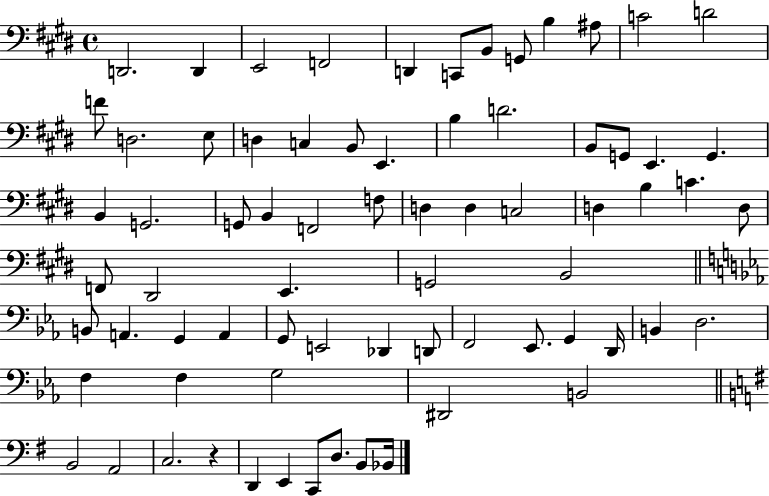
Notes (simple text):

D2/h. D2/q E2/h F2/h D2/q C2/e B2/e G2/e B3/q A#3/e C4/h D4/h F4/e D3/h. E3/e D3/q C3/q B2/e E2/q. B3/q D4/h. B2/e G2/e E2/q. G2/q. B2/q G2/h. G2/e B2/q F2/h F3/e D3/q D3/q C3/h D3/q B3/q C4/q. D3/e F2/e D#2/h E2/q. G2/h B2/h B2/e A2/q. G2/q A2/q G2/e E2/h Db2/q D2/e F2/h Eb2/e. G2/q D2/s B2/q D3/h. F3/q F3/q G3/h D#2/h B2/h B2/h A2/h C3/h. R/q D2/q E2/q C2/e D3/e. B2/e Bb2/s